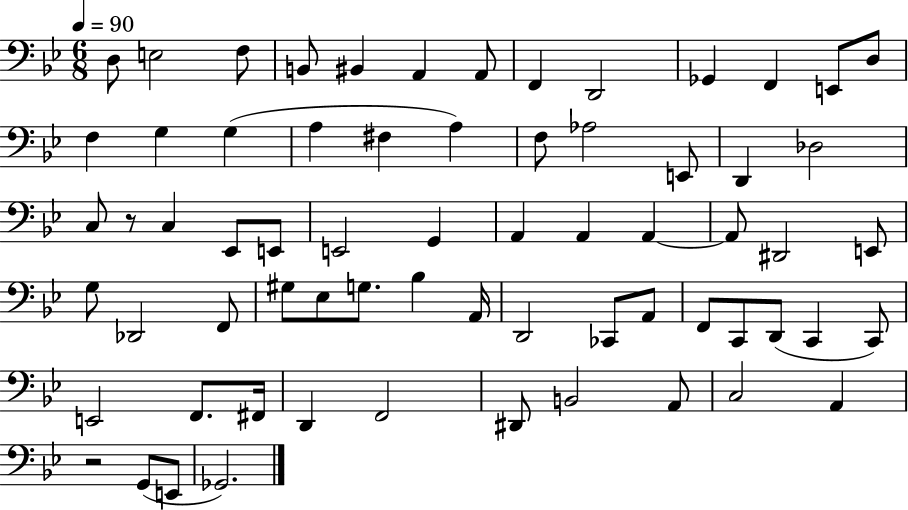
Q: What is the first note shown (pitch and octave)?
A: D3